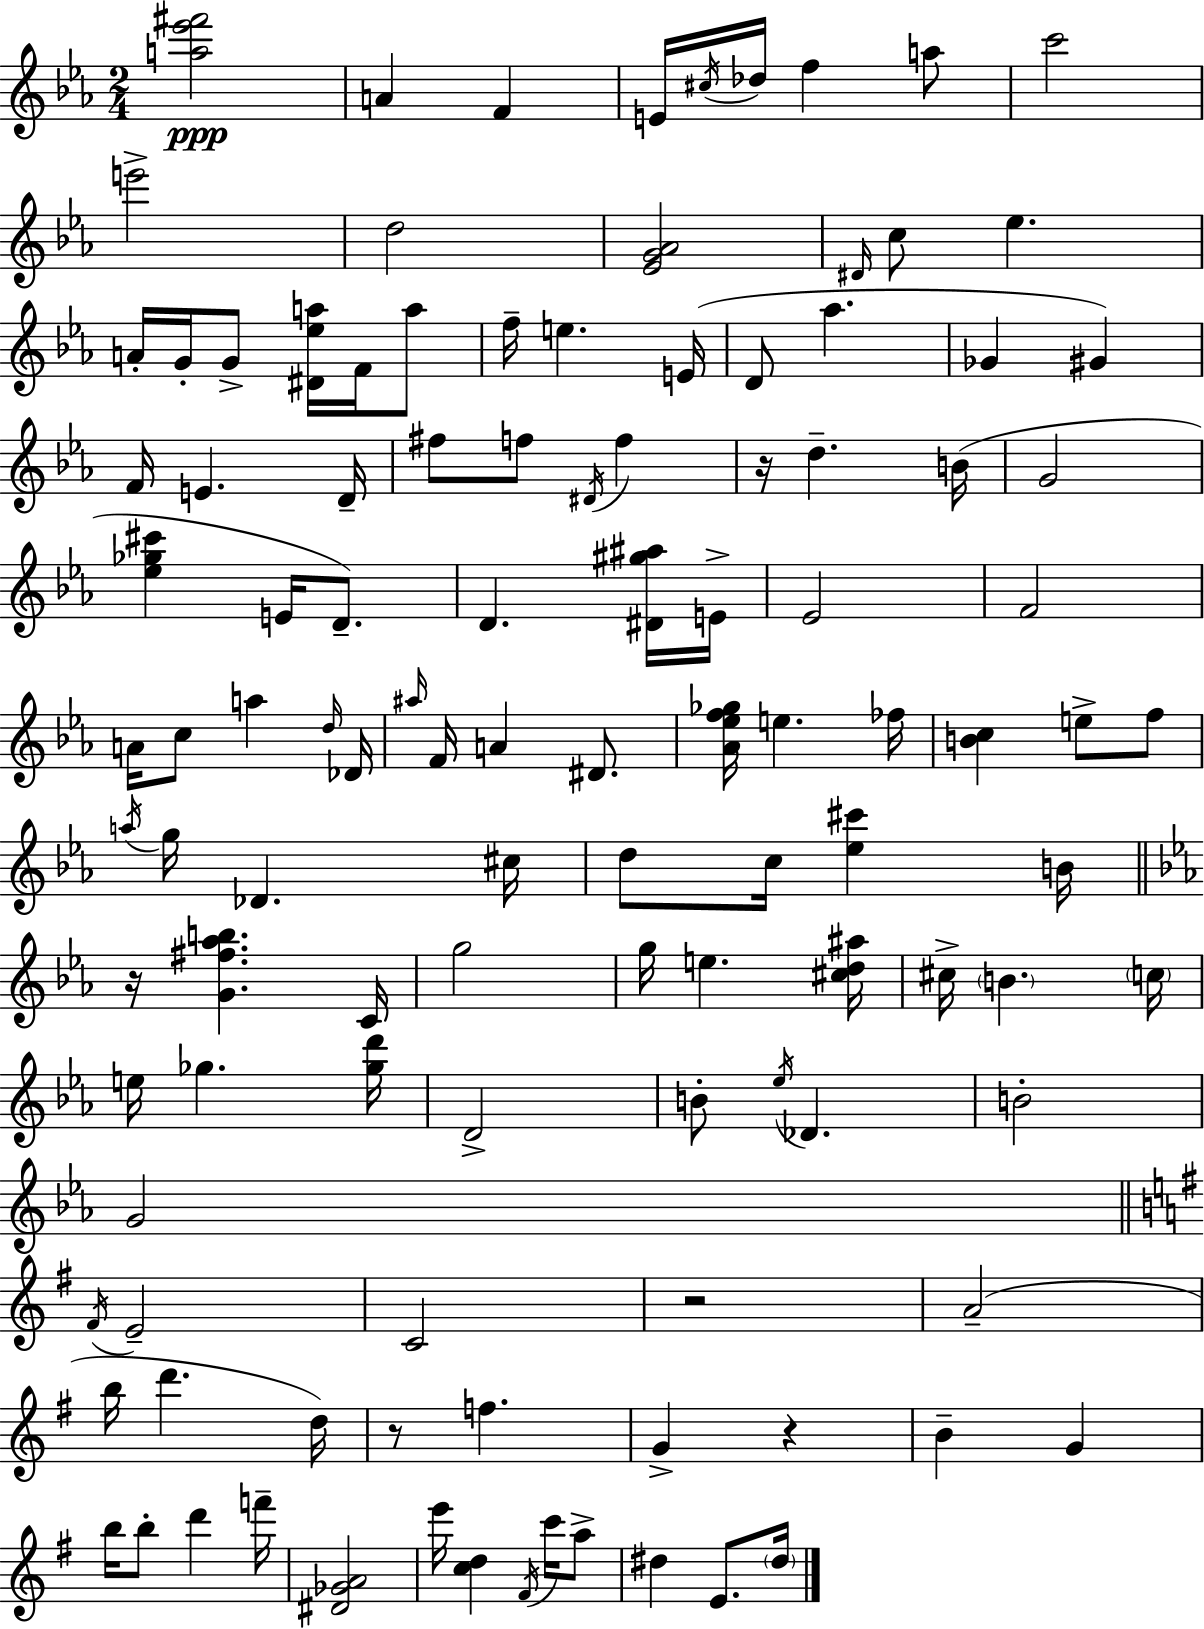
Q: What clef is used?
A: treble